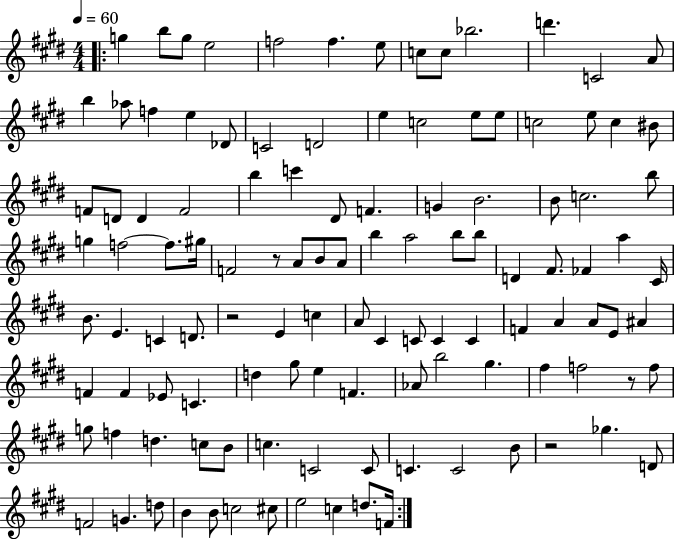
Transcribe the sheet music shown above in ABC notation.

X:1
T:
M:4/4
L:1/8
Q:1/4=60
K:E
|: =g2 b =g e4 | =f4 =f3 e | =c =c _b6 | =d'3 =C4 A |
b2 _a =f2 e2 _D | =C4 =D4 | e2 =c4 e e | =c4 e =c2 ^B |
=F =D =D2 =F4 | b2 =c'2 D =F3 | =G2 B6 | B =c6 b |
=g2 =f4- =f3/2 ^g/2 | =F4 z A B A | b2 a4 b b | =D2 F3/2 _F2 a2 C/2 |
B3/2 E3 =C2 =D3/2 | z4 E2 =c2 | A C2 =C =C2 =C2 | =F2 A2 A E ^A2 |
=F2 =F2 _E =C3 | =d2 g e2 =F3 | _A b4 g3 | f2 =f4 z =f |
=g =f2 =d3 =c B | =c3 =C4 =C | =C3 =C4 B | z4 _g3 =D |
=F4 =G3 =d | B2 B =c4 ^c | e4 =c2 =d3/2 =F/2 :|